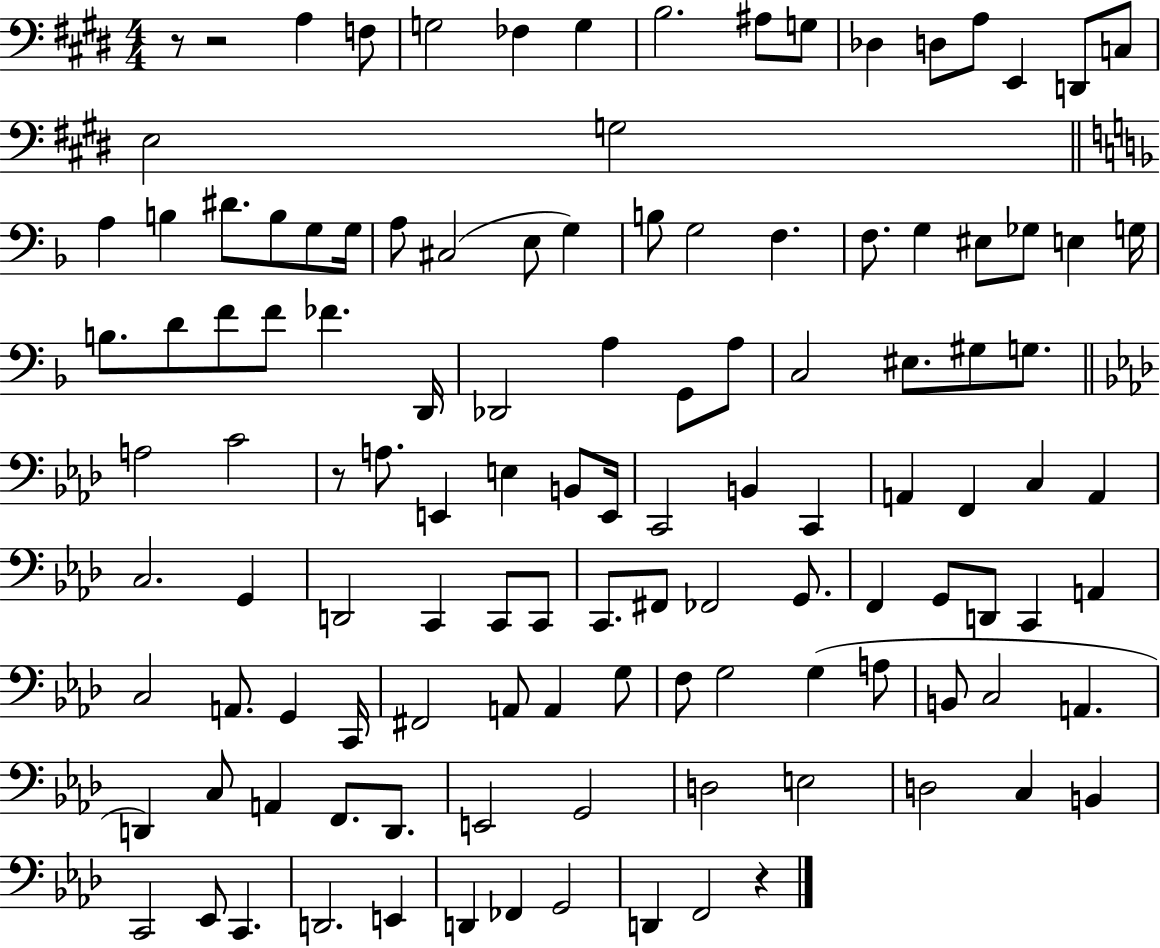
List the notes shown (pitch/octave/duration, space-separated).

R/e R/h A3/q F3/e G3/h Fb3/q G3/q B3/h. A#3/e G3/e Db3/q D3/e A3/e E2/q D2/e C3/e E3/h G3/h A3/q B3/q D#4/e. B3/e G3/e G3/s A3/e C#3/h E3/e G3/q B3/e G3/h F3/q. F3/e. G3/q E#3/e Gb3/e E3/q G3/s B3/e. D4/e F4/e F4/e Fb4/q. D2/s Db2/h A3/q G2/e A3/e C3/h E#3/e. G#3/e G3/e. A3/h C4/h R/e A3/e. E2/q E3/q B2/e E2/s C2/h B2/q C2/q A2/q F2/q C3/q A2/q C3/h. G2/q D2/h C2/q C2/e C2/e C2/e. F#2/e Fb2/h G2/e. F2/q G2/e D2/e C2/q A2/q C3/h A2/e. G2/q C2/s F#2/h A2/e A2/q G3/e F3/e G3/h G3/q A3/e B2/e C3/h A2/q. D2/q C3/e A2/q F2/e. D2/e. E2/h G2/h D3/h E3/h D3/h C3/q B2/q C2/h Eb2/e C2/q. D2/h. E2/q D2/q Fb2/q G2/h D2/q F2/h R/q